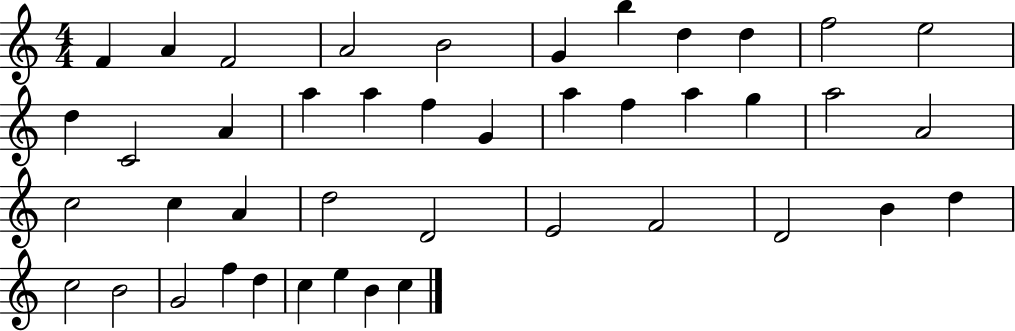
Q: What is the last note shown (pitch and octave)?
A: C5